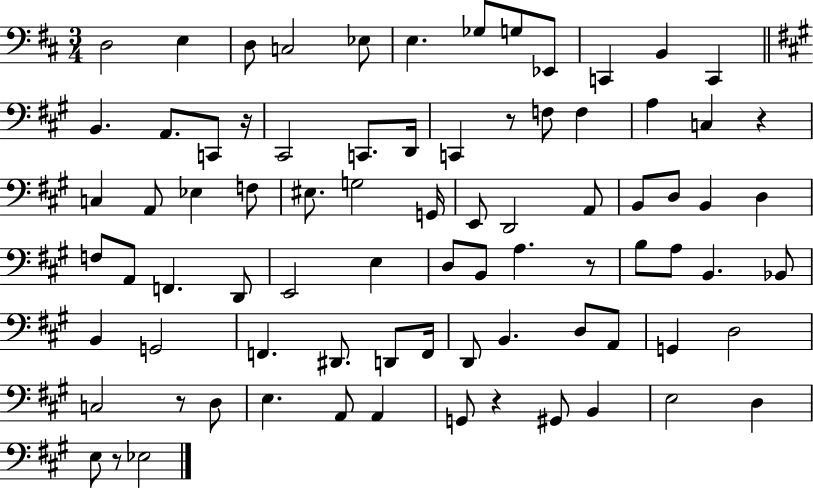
X:1
T:
M:3/4
L:1/8
K:D clef=bass
D,4 E,2 | D, =C,4 _E, | E,3 _G, =G, _E,, | =C,,2 B,,2 =C,,2 ||
K:A clef=bass
B,,3 A,,3/2 =C,, z/2 | C,,4 =C,,3/2 D,,/2 | =C,,2 z =F, =F,2 | A,2 =C,2 z2 |
=C,2 A,, _E,2 =F, | ^E,3/2 =G,4 =G,,/2 | E,, D,,4 A,, | B,, D, B,,2 D,2 |
=F, A,, =F,,3 D,, | E,,4 E,2 | D, B,, A,3 z | B, A, B,,3 _B,, |
B,,2 =G,,4 | =F,,3 ^D,,3/2 =D,, =F,,/2 | D,, B,,3 D, A,, | =G,,2 D,4 |
=C,4 z D, | E,3 A,, A,,2 | =G,, z2 ^G,, B,,2 | E,4 D,2 |
E, z _E,4 |]